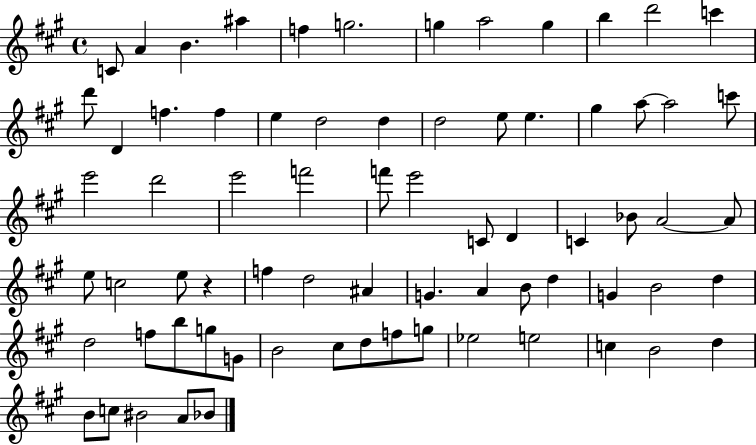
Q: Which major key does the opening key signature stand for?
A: A major